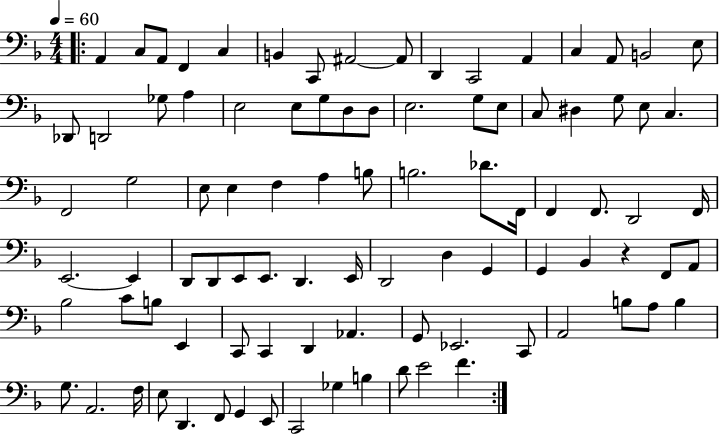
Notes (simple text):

A2/q C3/e A2/e F2/q C3/q B2/q C2/e A#2/h A#2/e D2/q C2/h A2/q C3/q A2/e B2/h E3/e Db2/e D2/h Gb3/e A3/q E3/h E3/e G3/e D3/e D3/e E3/h. G3/e E3/e C3/e D#3/q G3/e E3/e C3/q. F2/h G3/h E3/e E3/q F3/q A3/q B3/e B3/h. Db4/e. F2/s F2/q F2/e. D2/h F2/s E2/h. E2/q D2/e D2/e E2/e E2/e. D2/q. E2/s D2/h D3/q G2/q G2/q Bb2/q R/q F2/e A2/e Bb3/h C4/e B3/e E2/q C2/e C2/q D2/q Ab2/q. G2/e Eb2/h. C2/e A2/h B3/e A3/e B3/q G3/e. A2/h. F3/s E3/e D2/q. F2/e G2/q E2/e C2/h Gb3/q B3/q D4/e E4/h F4/q.